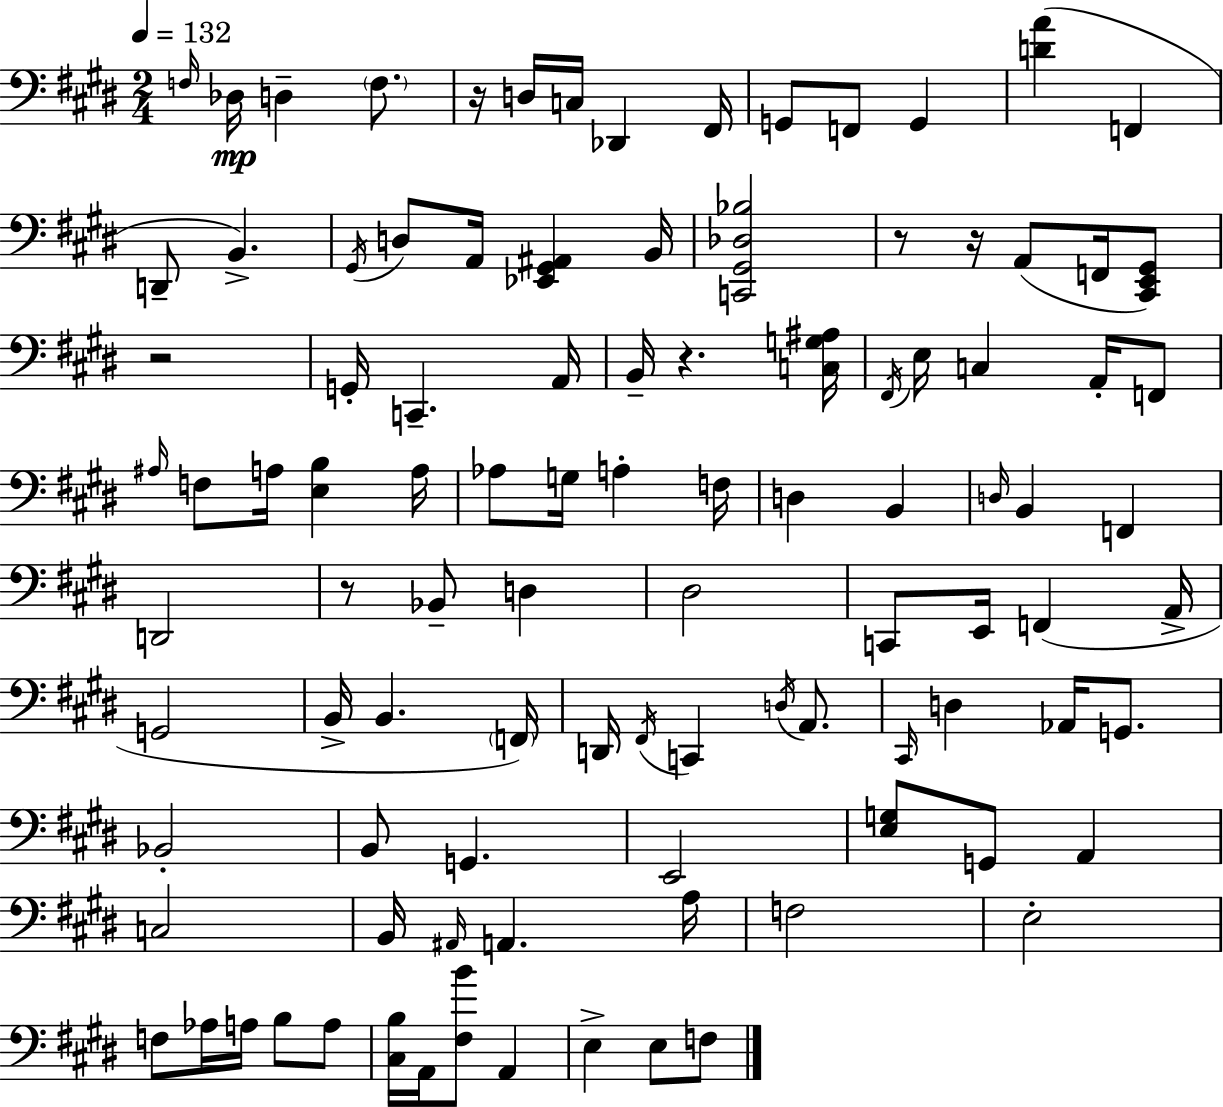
{F3/s} Db3/s D3/q F3/e. R/s D3/s C3/s Db2/q F#2/s G2/e F2/e G2/q [D4,A4]/q F2/q D2/e B2/q. {G#2/s} D3/e A2/s [Eb2,G#2,A#2]/q B2/s [C2,G#2,Db3,Bb3]/h R/e R/s A2/e F2/s [C#2,E2,G#2]/e R/h G2/s C2/q. A2/s B2/s R/q. [C3,G3,A#3]/s {F#2/s} E3/s C3/q A2/s F2/e {A#3/s} F3/e A3/s [E3,B3]/q A3/s Ab3/e G3/s A3/q F3/s D3/q B2/q {D3/s} B2/q F2/q D2/h R/e Bb2/e D3/q D#3/h C2/e E2/s F2/q A2/s G2/h B2/s B2/q. F2/s D2/s {F#2/s} C2/q {D3/s} A2/e. {C#2/s} D3/q Ab2/s G2/e. Bb2/h B2/e G2/q. E2/h [E3,G3]/e G2/e A2/q C3/h B2/s {A#2/s} A2/q. A3/s F3/h E3/h F3/e Ab3/s A3/s B3/e A3/e [C#3,B3]/s A2/s [F#3,B4]/e A2/q E3/q E3/e F3/e